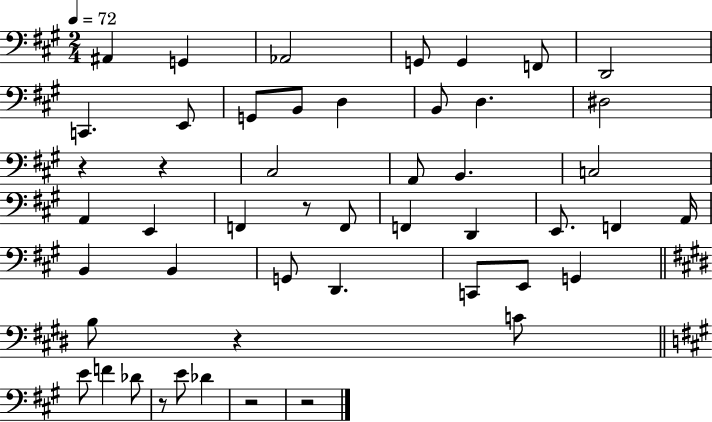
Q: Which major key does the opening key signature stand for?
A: A major